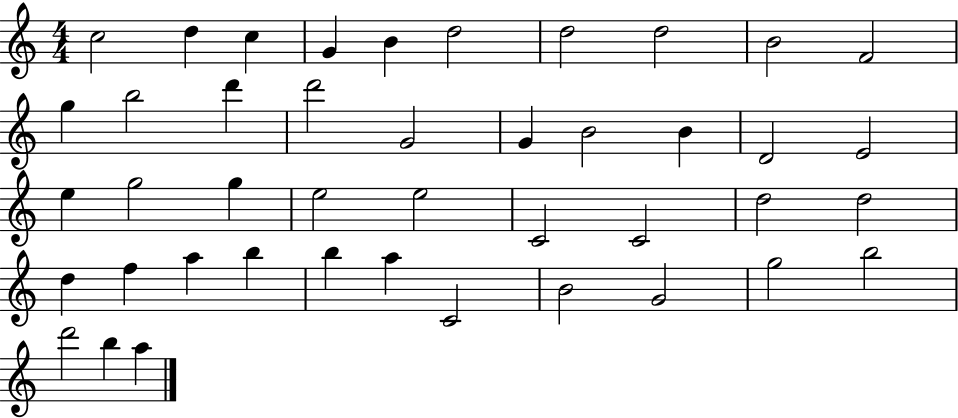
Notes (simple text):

C5/h D5/q C5/q G4/q B4/q D5/h D5/h D5/h B4/h F4/h G5/q B5/h D6/q D6/h G4/h G4/q B4/h B4/q D4/h E4/h E5/q G5/h G5/q E5/h E5/h C4/h C4/h D5/h D5/h D5/q F5/q A5/q B5/q B5/q A5/q C4/h B4/h G4/h G5/h B5/h D6/h B5/q A5/q